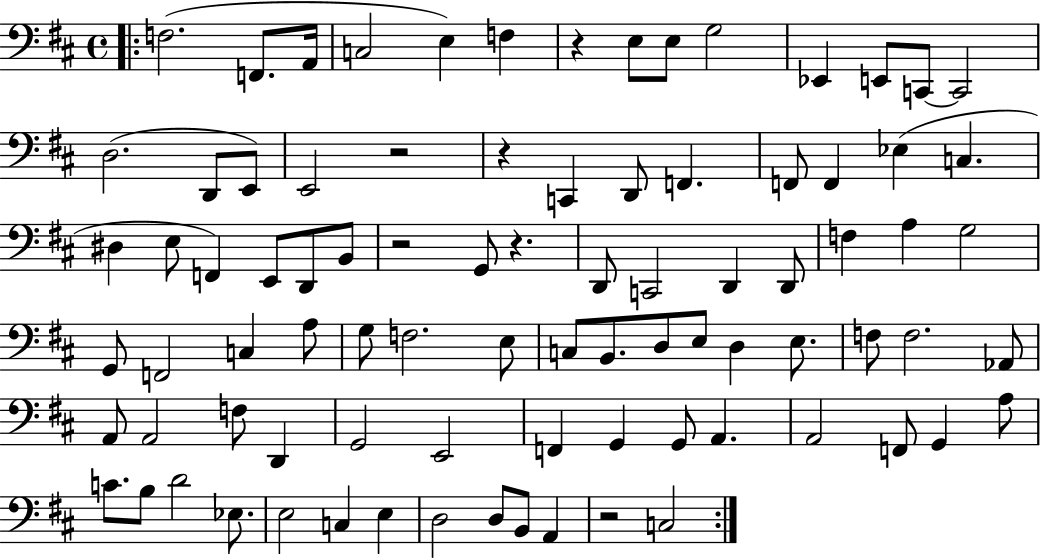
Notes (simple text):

F3/h. F2/e. A2/s C3/h E3/q F3/q R/q E3/e E3/e G3/h Eb2/q E2/e C2/e C2/h D3/h. D2/e E2/e E2/h R/h R/q C2/q D2/e F2/q. F2/e F2/q Eb3/q C3/q. D#3/q E3/e F2/q E2/e D2/e B2/e R/h G2/e R/q. D2/e C2/h D2/q D2/e F3/q A3/q G3/h G2/e F2/h C3/q A3/e G3/e F3/h. E3/e C3/e B2/e. D3/e E3/e D3/q E3/e. F3/e F3/h. Ab2/e A2/e A2/h F3/e D2/q G2/h E2/h F2/q G2/q G2/e A2/q. A2/h F2/e G2/q A3/e C4/e. B3/e D4/h Eb3/e. E3/h C3/q E3/q D3/h D3/e B2/e A2/q R/h C3/h